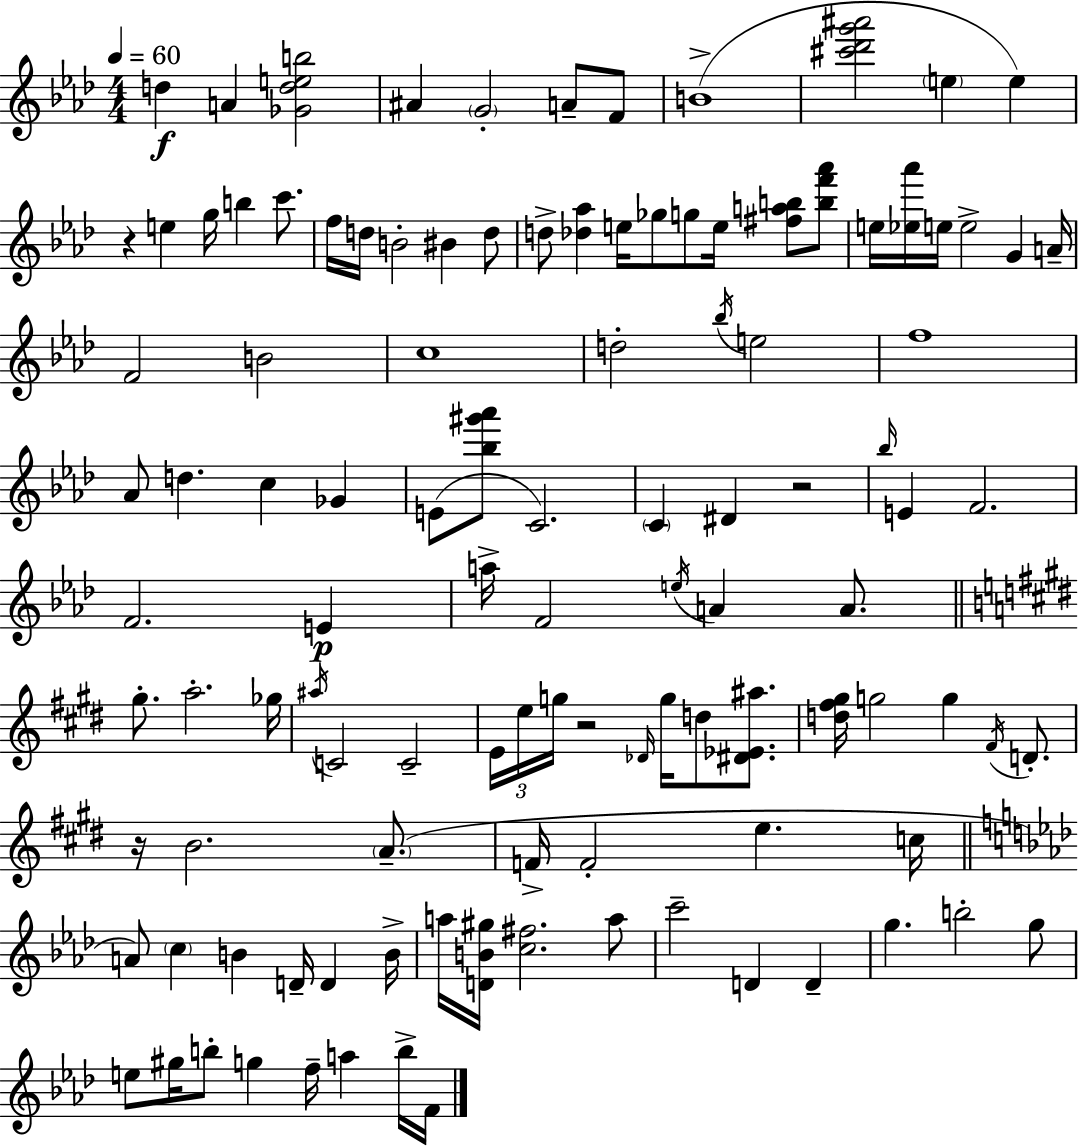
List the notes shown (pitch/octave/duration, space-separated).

D5/q A4/q [Gb4,D5,E5,B5]/h A#4/q G4/h A4/e F4/e B4/w [C#6,Db6,G6,A#6]/h E5/q E5/q R/q E5/q G5/s B5/q C6/e. F5/s D5/s B4/h B#4/q D5/e D5/e [Db5,Ab5]/q E5/s Gb5/e G5/e E5/s [F#5,A5,B5]/e [B5,F6,Ab6]/e E5/s [Eb5,Ab6]/s E5/s E5/h G4/q A4/s F4/h B4/h C5/w D5/h {Bb5/s} E5/h F5/w Ab4/e D5/q. C5/q Gb4/q E4/e [Bb5,G#6,Ab6]/e C4/h. C4/q D#4/q R/h {Bb5/s} E4/q F4/h. F4/h. E4/q A5/s F4/h {E5/s} A4/q A4/e. G#5/e. A5/h. Gb5/s {A#5/s} C4/h C4/h 3(E4/s E5/s G5/s) R/h {Db4/s} G5/s D5/e [D#4,Eb4,A#5]/e. [D5,F#5,G#5]/s G5/h G5/q {F#4/s} D4/e. R/s B4/h. A4/e. F4/s F4/h E5/q. C5/s A4/e C5/q B4/q D4/s D4/q B4/s A5/s [D4,B4,G#5]/s [C5,F#5]/h. A5/e C6/h D4/q D4/q G5/q. B5/h G5/e E5/e G#5/s B5/e G5/q F5/s A5/q B5/s F4/s